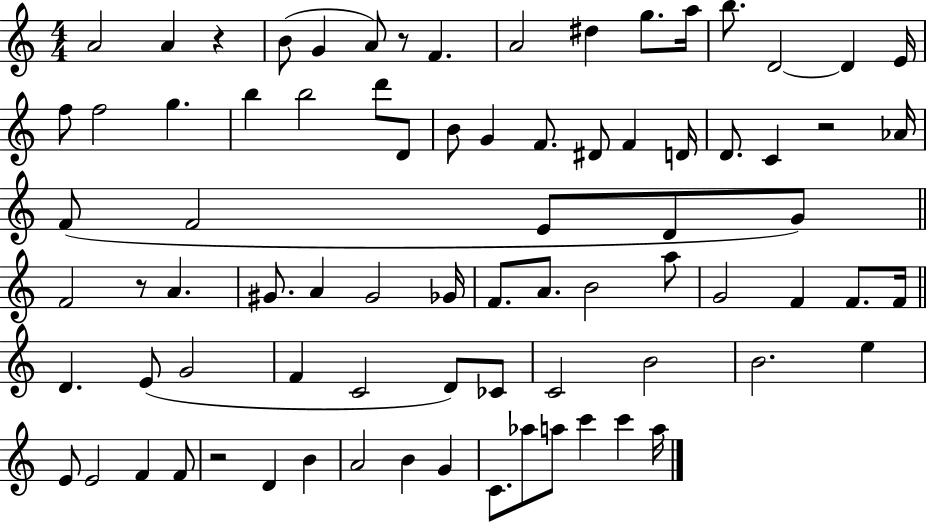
{
  \clef treble
  \numericTimeSignature
  \time 4/4
  \key c \major
  a'2 a'4 r4 | b'8( g'4 a'8) r8 f'4. | a'2 dis''4 g''8. a''16 | b''8. d'2~ d'4 e'16 | \break f''8 f''2 g''4. | b''4 b''2 d'''8 d'8 | b'8 g'4 f'8. dis'8 f'4 d'16 | d'8. c'4 r2 aes'16 | \break f'8( f'2 e'8 d'8 g'8) | \bar "||" \break \key c \major f'2 r8 a'4. | gis'8. a'4 gis'2 ges'16 | f'8. a'8. b'2 a''8 | g'2 f'4 f'8. f'16 | \break \bar "||" \break \key c \major d'4. e'8( g'2 | f'4 c'2 d'8) ces'8 | c'2 b'2 | b'2. e''4 | \break e'8 e'2 f'4 f'8 | r2 d'4 b'4 | a'2 b'4 g'4 | c'8. aes''8 a''8 c'''4 c'''4 a''16 | \break \bar "|."
}